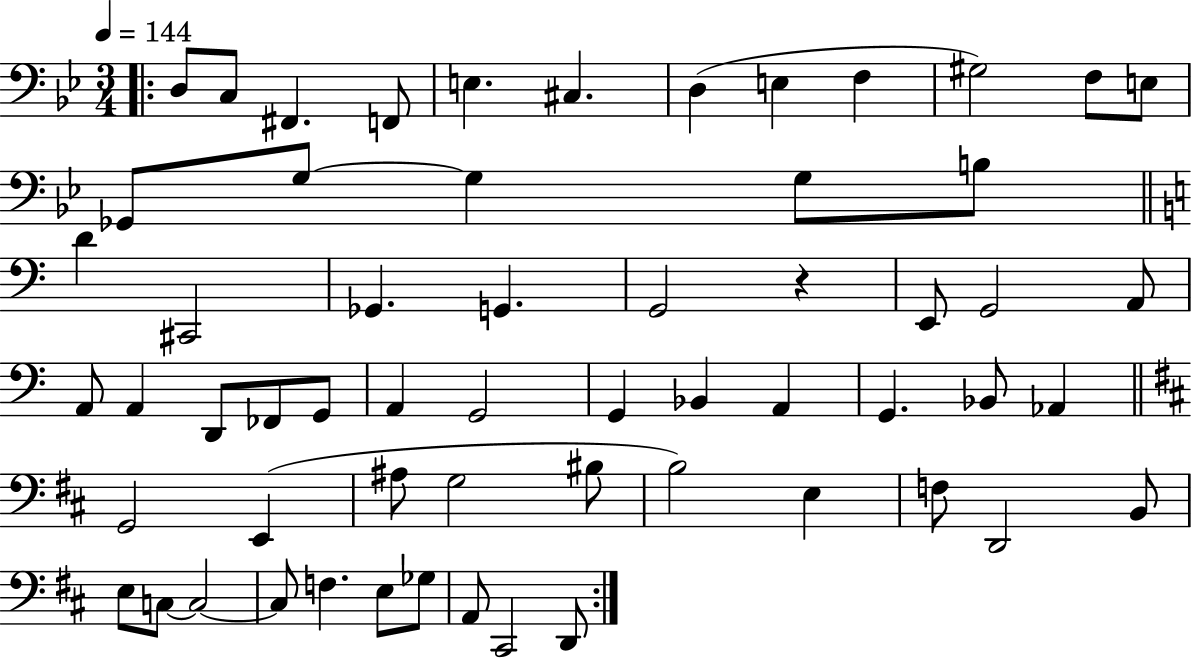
D3/e C3/e F#2/q. F2/e E3/q. C#3/q. D3/q E3/q F3/q G#3/h F3/e E3/e Gb2/e G3/e G3/q G3/e B3/e D4/q C#2/h Gb2/q. G2/q. G2/h R/q E2/e G2/h A2/e A2/e A2/q D2/e Fb2/e G2/e A2/q G2/h G2/q Bb2/q A2/q G2/q. Bb2/e Ab2/q G2/h E2/q A#3/e G3/h B#3/e B3/h E3/q F3/e D2/h B2/e E3/e C3/e C3/h C3/e F3/q. E3/e Gb3/e A2/e C#2/h D2/e